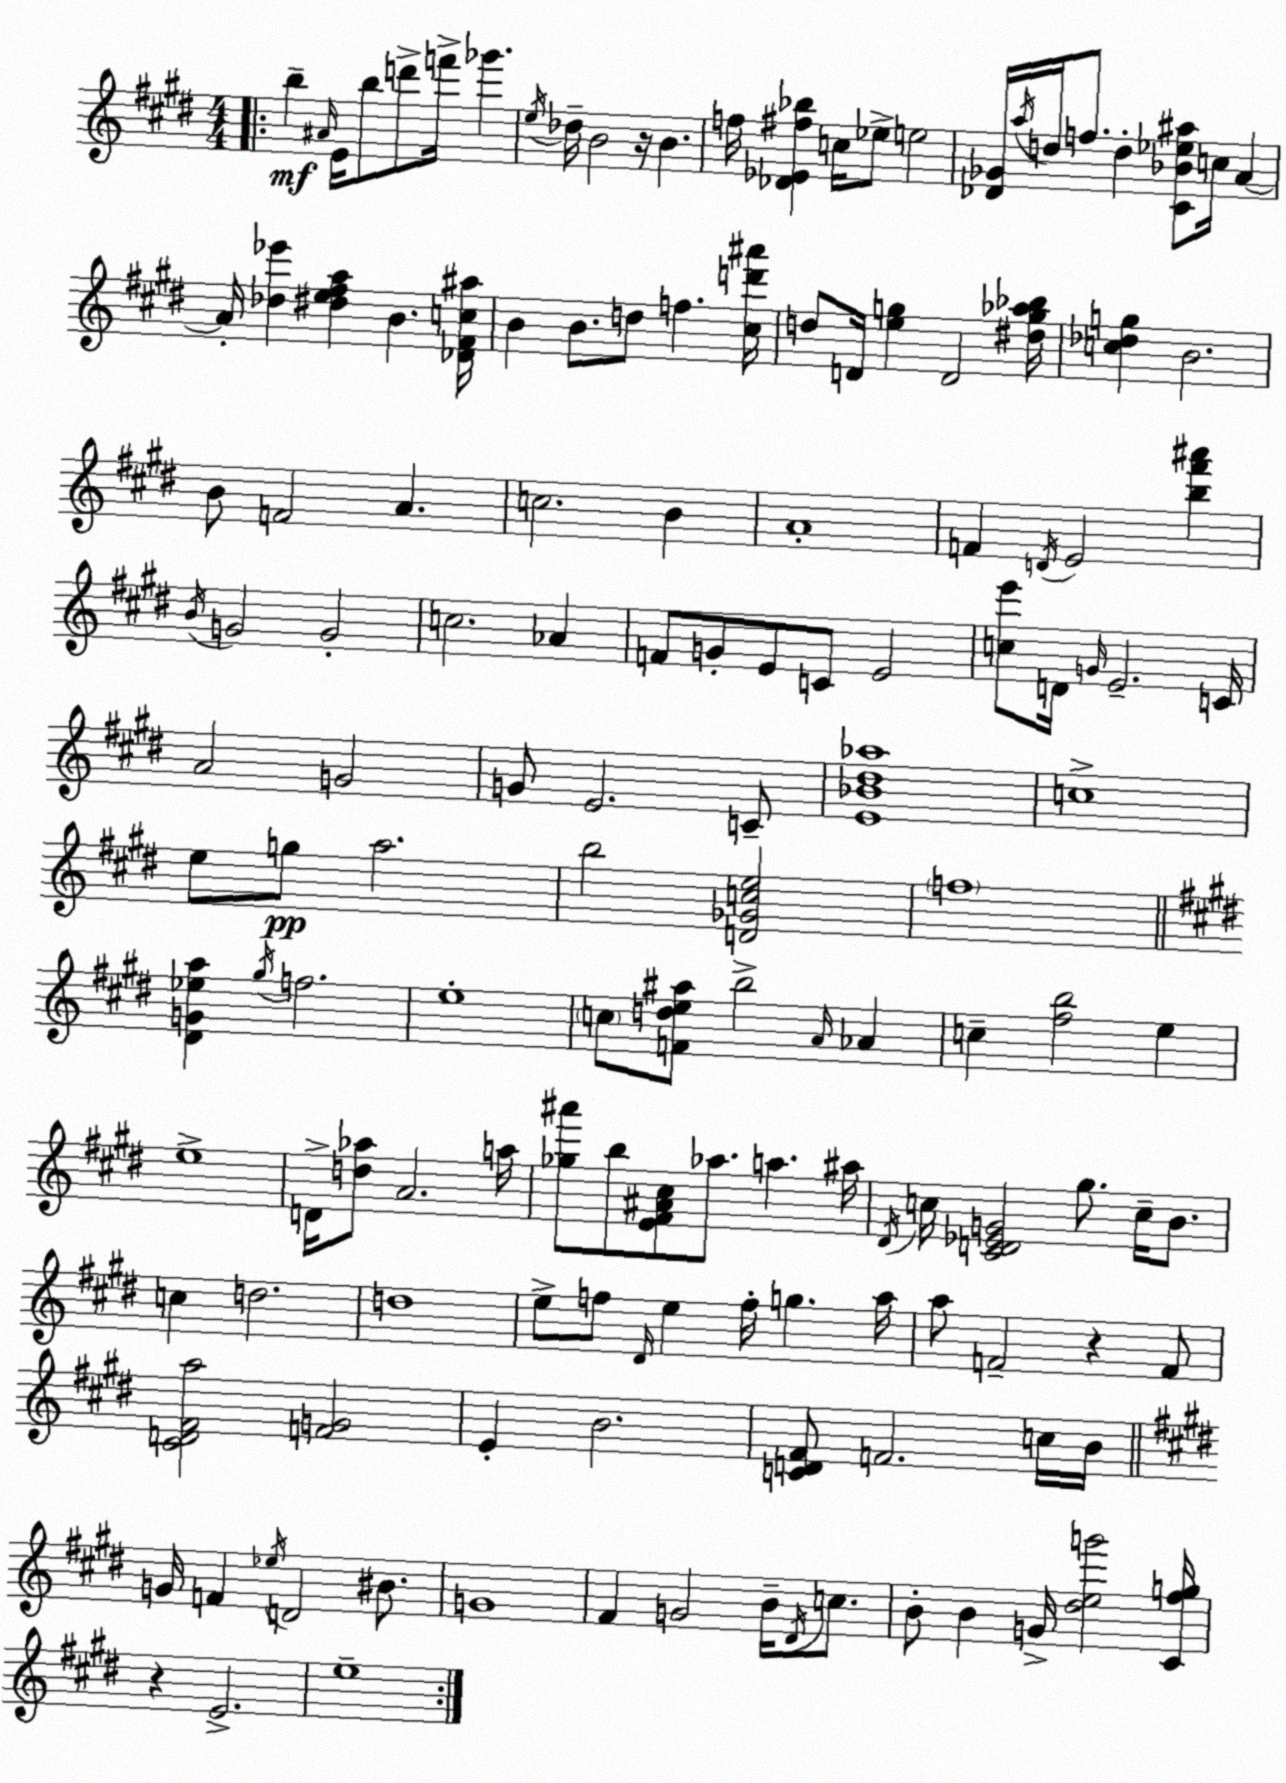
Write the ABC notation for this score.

X:1
T:
M:4/4
L:1/8
K:E
|: !mf!!tenuto!b2 {^A/2} E/2 b !accent!=d' !accent!=f'/2 _g'3 | {/e/2} !tenuto!_d/2 B4 z/2 B3 | =f/2 [_D_E^f_b]2 =c/2 !accent!_e =e4 | [_D_G]/2 {/a/2} =d/2 =f3/2 .=d2 [C_B_e^a] =c/2 =A2- |
.A/2 [_d_e']2 [^d=efa]2 B3 [_DF=c^a]/2 | B2 B3/2 =d =f3 [c=d'^a']/2 | =d =D/2 [e=g]2 =D4 [^d=g_a_b]/2 | [=c_d=g]2 B6 |
B =F4 A3 | =c6 B2 | .A8 | =F2 {/=D/2} E4 [b^f'^a']2 |
{/B/2} =G4 .=G4 | =c6 _A2 | =F .=G E =C E4 | [=ce'] =D/2 {=G/2} !tenuto!E6 =C/2 |
A4 =G4 | =G E6 !tenuto!=C | [E_Bd_a]8 | !accent!=c8 |
e !pp!=g a6 | b4 [=D_G=ce]4 | =f8 ||
K:E
[D=G_ea]2 {/^g/2} =f6 | .e8 | =c [=F=de^a] !accent!b4 {=A/2} _A2 | !tenuto!=c2 [fb]4 e2 |
!accent!e8 | !accent!=D/2 [=d_a] =A6 =a/2 | [_g^a'] b [EF^Ac] _a3/2 =a3 ^a/2 | {/D/2} =c/2 [^C=D_E=G]4 ^g3/2 !tenuto!=c/2 B3/2 |
=c2 =d6 | =d8 | !accent!e =f {D/2} e2 .=f/2 =g3 a/2 | a !tenuto!=F4 z2 =F |
[C=DFa]4 [=F=G]4 | .E2 B6 | [=C=DF] =F6 =c/2 B/2 ||
K:E
=G/2 =F2 {/_e/2} =D4 ^B3/2 | =G8 | F2 =G4 !tenuto!B/2 {/D/2} =c3/2 | .B B2 !accent!=G/2 [de=g']4 [Cf=g]/2 |
z2 !accent!E6 | !tenuto!e8 :|